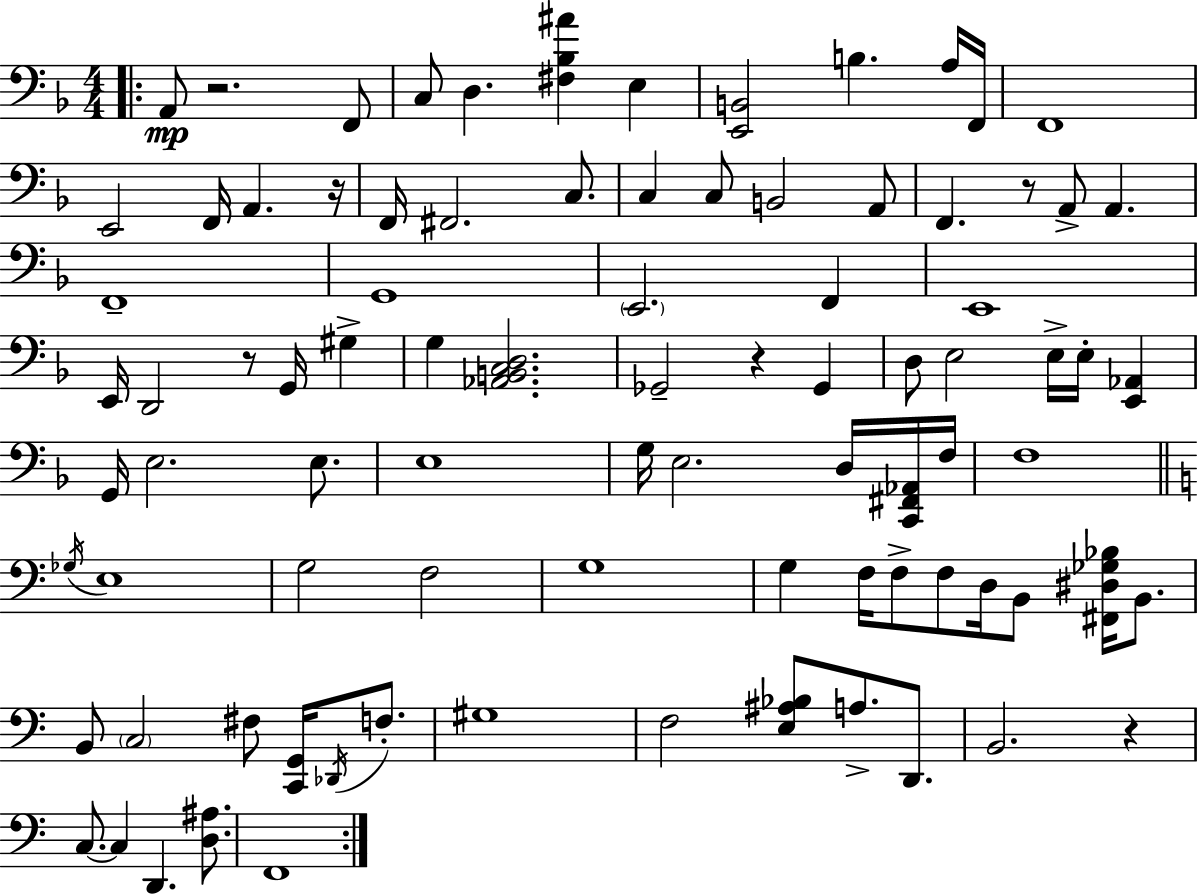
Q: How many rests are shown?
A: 6